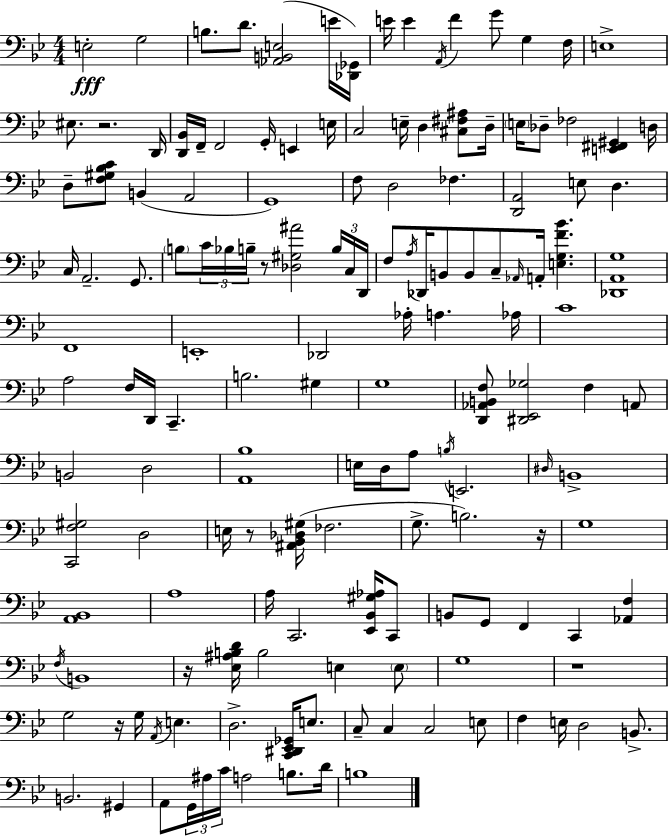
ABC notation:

X:1
T:
M:4/4
L:1/8
K:Bb clef=bass
!fff!.=E,4 G,4 | =B,3/2 D3/2 ([_A,,=B,,=E,]4 =E/2 [_D,,_G,,]/2) | =E/2 =E2 {/A,,/2} F2 G G,2 F,/2 | !accent!=E,8 |
^E,3/2 z6 D,,/2 | [D,,B,,]/2 !tenuto!F,,/2 F,,4 .G,,/2 =E,,2 =E,/2 | C,4 !tenuto!=E,/2 D,2 [^C,^F,^A,] !tenuto!D,/2 | =E,/2 !tenuto!_D, _F,4 [=E,,^F,,^G,,]2 =D,/2 |
!tenuto!D, [F,^G,B,C] (=B,,2 A,,4 | G,,8) | F, D,4 _F,3 | [D,,A,,]4 =E, D,3 |
C,/2 !tenuto!A,,6 G,,3/2 | =B, (3C/2 _B,/2 !tenuto!=B,/2 z [_D,^G,^A]4 (3=B,/2 C,/2 =D,,/2 | F, {/A,/2} _D,,/2 =B,, =B,, !tenuto!C, {_A,,/2} .=A,,/2 [=E,G,F_B]3 | [_D,,A,,G,]8 |
F,,8 | .=E,,8 | _D,,4 ._A,/2 =A,3 _A,/2 | C8 |
A,4 F,/2 D,,/2 !tenuto!C,,3 | =B,6 ^G,2 | G,8 | [D,,_A,,=B,,F,] [^D,,E,,_G,]4 F,2 =A,, |
=B,,4 D,4 | [A,,B,]8 | =E,/2 D,/2 A, {/=B,/2} =E,,6 | {^D,/2} !accent!=B,,8 |
[C,,F,^G,]4 D,4 | =E,/2 z ([^A,,B,,_D,^G,]/2 _F,6 | !accent!G,3/2 =B,6) z/2 | G,8 |
[A,,B,,]8 | A,8 | A,/2 C,,6 [E,,B,,^G,_A,]/2 C,, | =B,, G,, F,,2 C,,2 [_A,,F,]2 |
{/F,/2} =B,,8 | z/2 [E,^A,=B,D]/2 =B,4 =E,2 =E, | G,8 | z8 |
G,4 z/2 G,/2 {/A,,/2} =E,3 | !accent!D,6 [C,,^D,,E,,_G,,]/2 =E,3/2 | !tenuto!C, C,2 C,4 =E, | F,2 =E,/2 D,4 !accent!=B,,3/2 |
=B,,6 ^G,,2 | A,, (3G,,/2 ^A,/2 C/2 =A,4 =B,3/2 D/2 | =B,8 |]